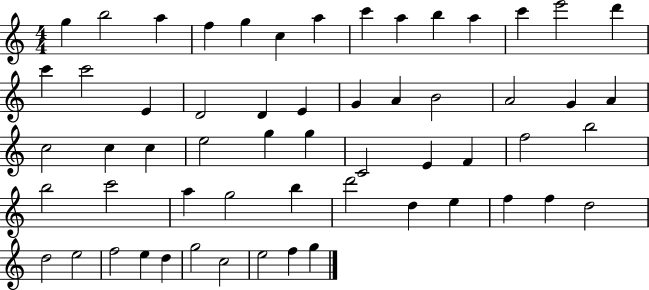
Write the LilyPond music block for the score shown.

{
  \clef treble
  \numericTimeSignature
  \time 4/4
  \key c \major
  g''4 b''2 a''4 | f''4 g''4 c''4 a''4 | c'''4 a''4 b''4 a''4 | c'''4 e'''2 d'''4 | \break c'''4 c'''2 e'4 | d'2 d'4 e'4 | g'4 a'4 b'2 | a'2 g'4 a'4 | \break c''2 c''4 c''4 | e''2 g''4 g''4 | c'2 e'4 f'4 | f''2 b''2 | \break b''2 c'''2 | a''4 g''2 b''4 | d'''2 d''4 e''4 | f''4 f''4 d''2 | \break d''2 e''2 | f''2 e''4 d''4 | g''2 c''2 | e''2 f''4 g''4 | \break \bar "|."
}